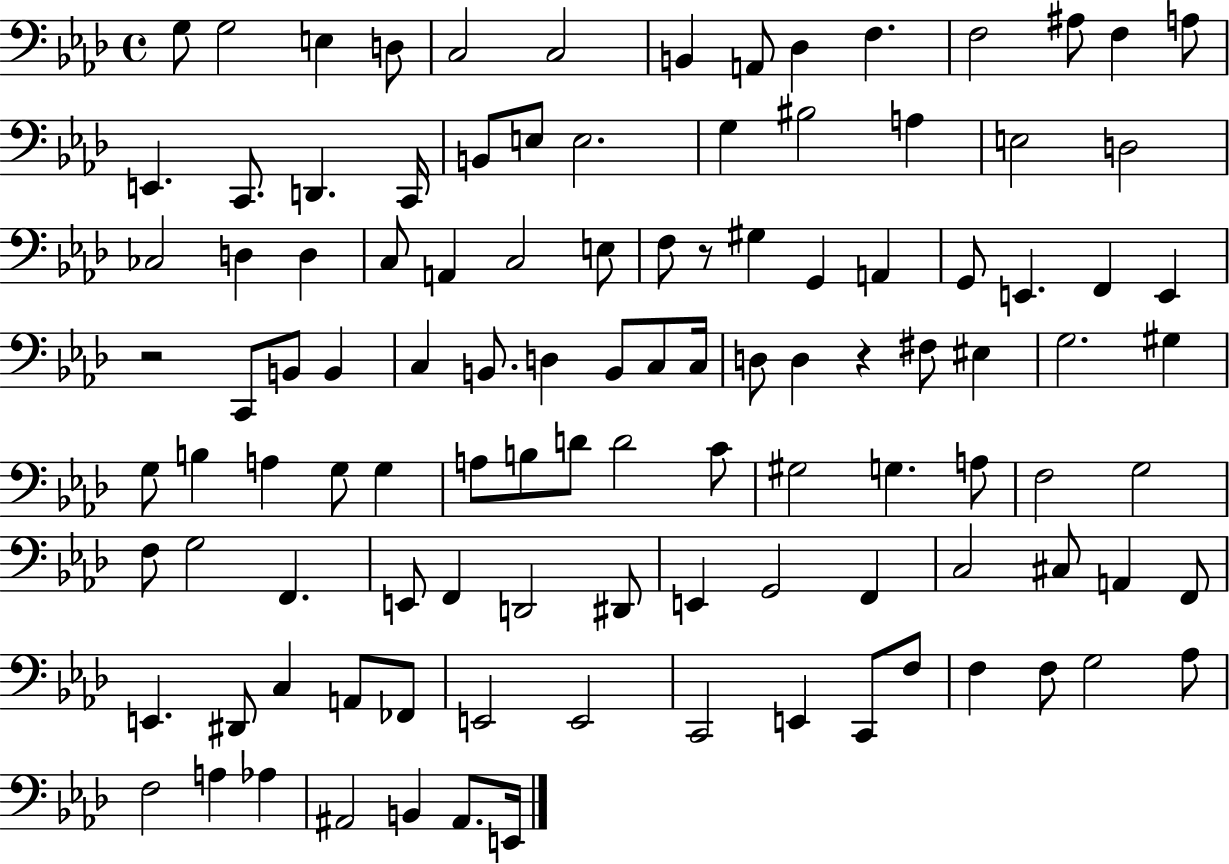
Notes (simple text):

G3/e G3/h E3/q D3/e C3/h C3/h B2/q A2/e Db3/q F3/q. F3/h A#3/e F3/q A3/e E2/q. C2/e. D2/q. C2/s B2/e E3/e E3/h. G3/q B#3/h A3/q E3/h D3/h Cb3/h D3/q D3/q C3/e A2/q C3/h E3/e F3/e R/e G#3/q G2/q A2/q G2/e E2/q. F2/q E2/q R/h C2/e B2/e B2/q C3/q B2/e. D3/q B2/e C3/e C3/s D3/e D3/q R/q F#3/e E#3/q G3/h. G#3/q G3/e B3/q A3/q G3/e G3/q A3/e B3/e D4/e D4/h C4/e G#3/h G3/q. A3/e F3/h G3/h F3/e G3/h F2/q. E2/e F2/q D2/h D#2/e E2/q G2/h F2/q C3/h C#3/e A2/q F2/e E2/q. D#2/e C3/q A2/e Fb2/e E2/h E2/h C2/h E2/q C2/e F3/e F3/q F3/e G3/h Ab3/e F3/h A3/q Ab3/q A#2/h B2/q A#2/e. E2/s